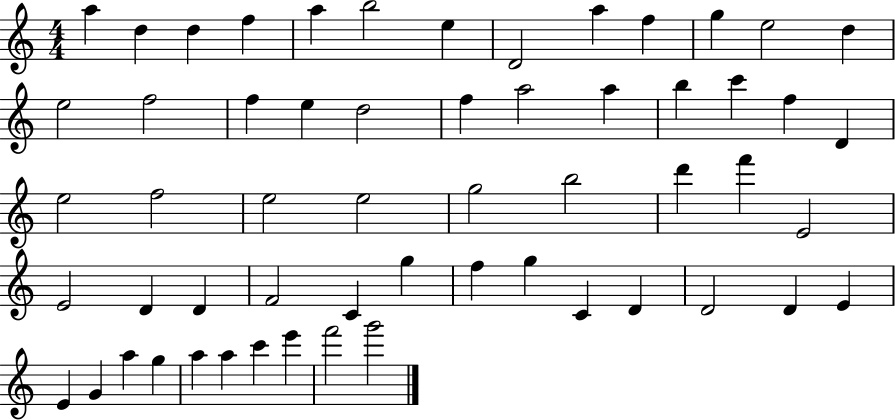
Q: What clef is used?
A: treble